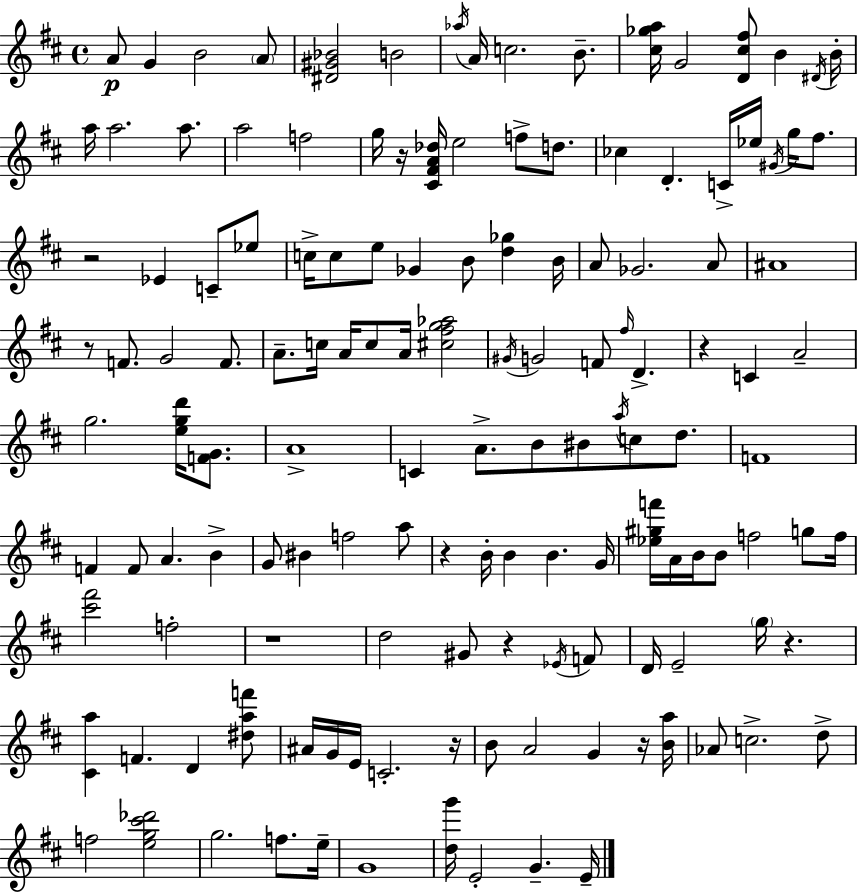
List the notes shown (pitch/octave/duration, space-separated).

A4/e G4/q B4/h A4/e [D#4,G#4,Bb4]/h B4/h {Ab5/s} A4/s C5/h. B4/e. [C#5,Gb5,A5]/s G4/h [D4,C#5,F#5]/e B4/q {D#4/s} B4/s A5/s A5/h. A5/e. A5/h F5/h G5/s R/s [C#4,F#4,A4,Db5]/s E5/h F5/e D5/e. Cb5/q D4/q. C4/s Eb5/s {G#4/s} G5/s F#5/e. R/h Eb4/q C4/e Eb5/e C5/s C5/e E5/e Gb4/q B4/e [D5,Gb5]/q B4/s A4/e Gb4/h. A4/e A#4/w R/e F4/e. G4/h F4/e. A4/e. C5/s A4/s C5/e A4/s [C#5,F#5,G5,Ab5]/h {G#4/s} G4/h F4/e {F#5/s} D4/q. R/q C4/q A4/h G5/h. [E5,G5,D6]/s [F4,G4]/e. A4/w C4/q A4/e. B4/e B#4/e {A5/s} C5/e D5/e. F4/w F4/q F4/e A4/q. B4/q G4/e B#4/q F5/h A5/e R/q B4/s B4/q B4/q. G4/s [Eb5,G#5,F6]/s A4/s B4/s B4/e F5/h G5/e F5/s [C#6,F#6]/h F5/h R/w D5/h G#4/e R/q {Eb4/s} F4/e D4/s E4/h G5/s R/q. [C#4,A5]/q F4/q. D4/q [D#5,A5,F6]/e A#4/s G4/s E4/s C4/h. R/s B4/e A4/h G4/q R/s [B4,A5]/s Ab4/e C5/h. D5/e F5/h [E5,G5,C#6,Db6]/h G5/h. F5/e. E5/s G4/w [D5,G6]/s E4/h G4/q. E4/s